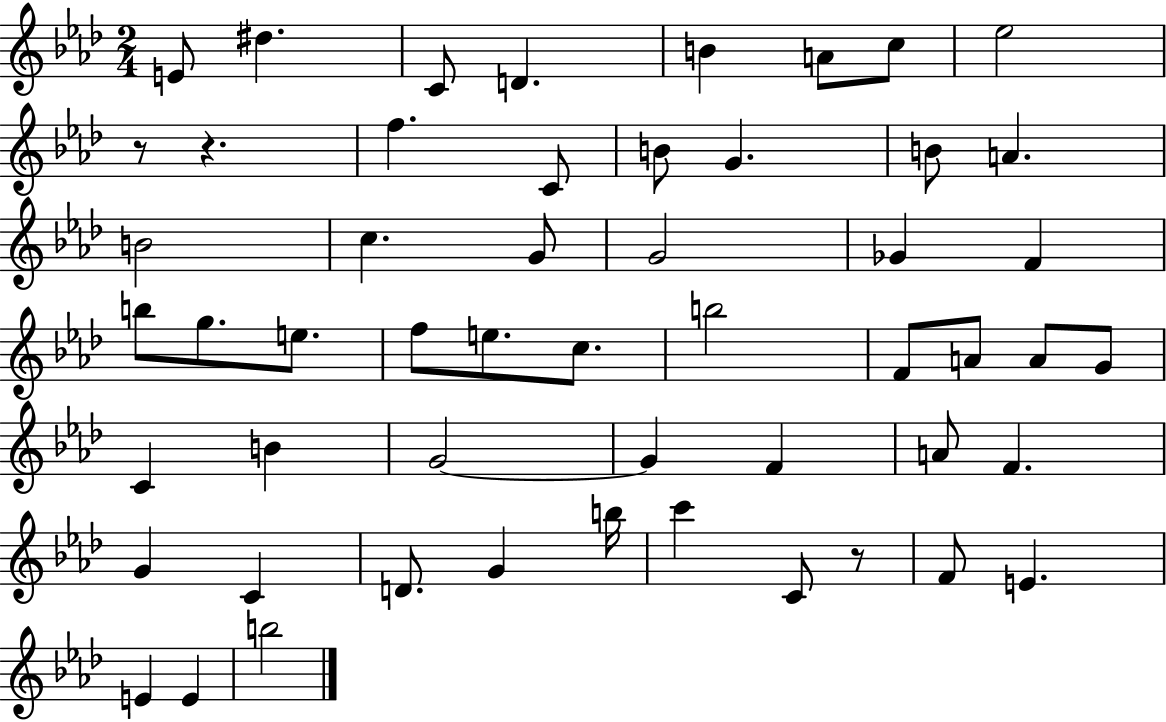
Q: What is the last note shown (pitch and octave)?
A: B5